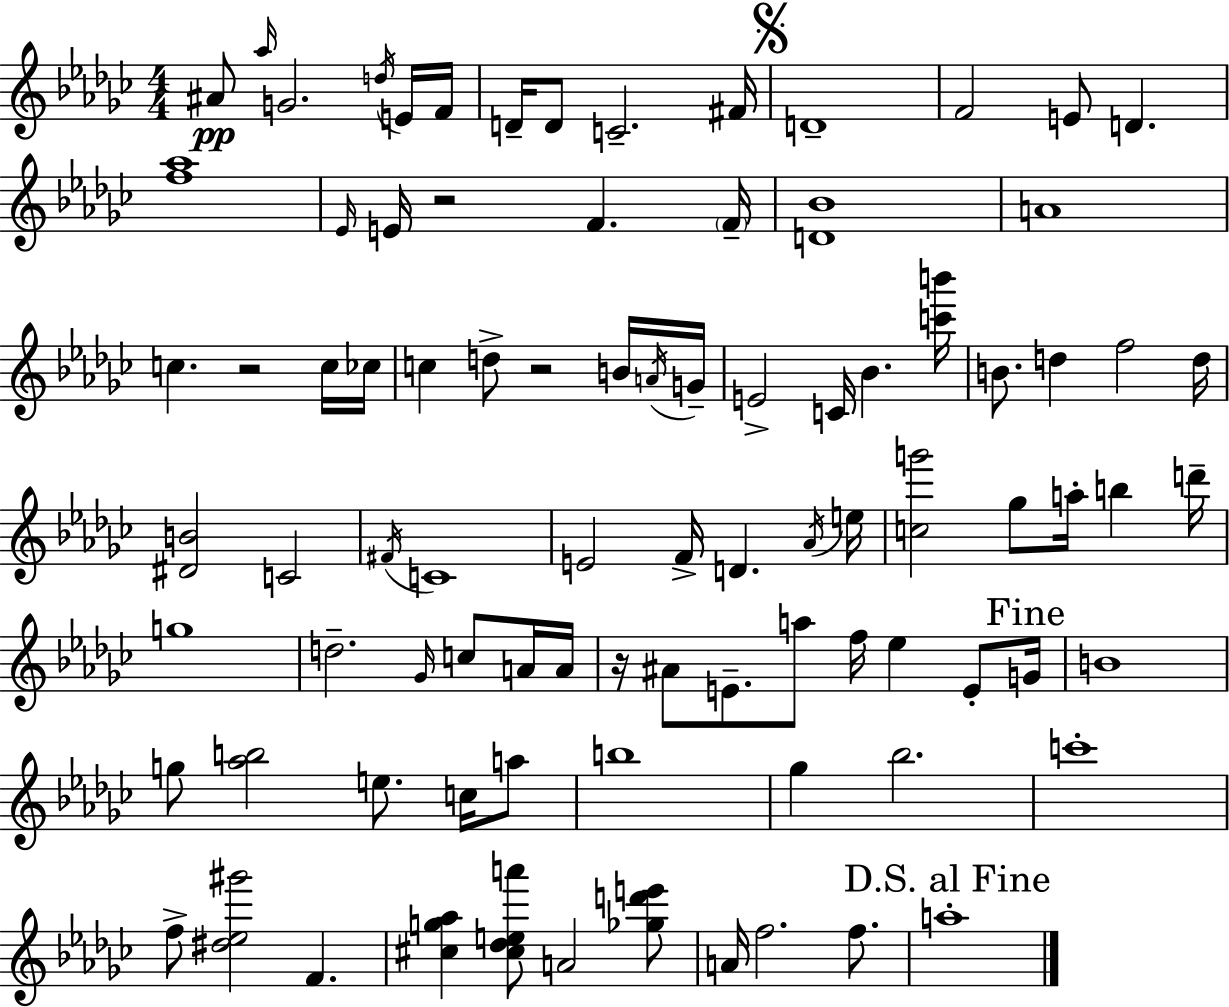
{
  \clef treble
  \numericTimeSignature
  \time 4/4
  \key ees \minor
  ais'8\pp \grace { aes''16 } g'2. \acciaccatura { d''16 } e'16 f'16 | d'16-- d'8 c'2.-- fis'16 | \mark \markup { \musicglyph "scripts.segno" } d'1-- | f'2 e'8 d'4. | \break <f'' aes''>1 | \grace { ees'16 } e'16 r2 f'4. \parenthesize f'16-- | <d' bes'>1 | a'1 | \break c''4. r2 c''16 ces''16 | c''4 d''8-> r2 b'16 \acciaccatura { a'16 } g'16-- | e'2-> c'16 bes'4. <c''' b'''>16 | b'8. d''4 f''2 d''16 | \break <dis' b'>2 c'2 | \acciaccatura { fis'16 } c'1 | e'2 f'16-> d'4. \acciaccatura { aes'16 } e''16 | <c'' g'''>2 ges''8 a''16-. b''4 d'''16-- | \break g''1 | d''2.-- \grace { ges'16 } c''8 a'16 a'16 | r16 ais'8 e'8.-- a''8 f''16 ees''4 e'8-. g'16 | \once \override Score.RehearsalMark.break-visibility = #begin-of-line-invisible \once \override Score.RehearsalMark.self-alignment-X = #RIGHT \mark "Fine" b'1 | \break g''8 <aes'' b''>2 e''8. c''16 a''8 | b''1 | ges''4 bes''2. | c'''1-. | \break f''8-> <dis'' ees'' gis'''>2 f'4. | <cis'' g'' aes''>4 <cis'' des'' e'' a'''>8 a'2 <ges'' d''' e'''>8 | a'16 f''2. f''8. | a''1-. | \break \once \override Score.RehearsalMark.break-visibility = #begin-of-line-invisible \once \override Score.RehearsalMark.self-alignment-X = #RIGHT \mark "D.S. al Fine" \bar "|."
}